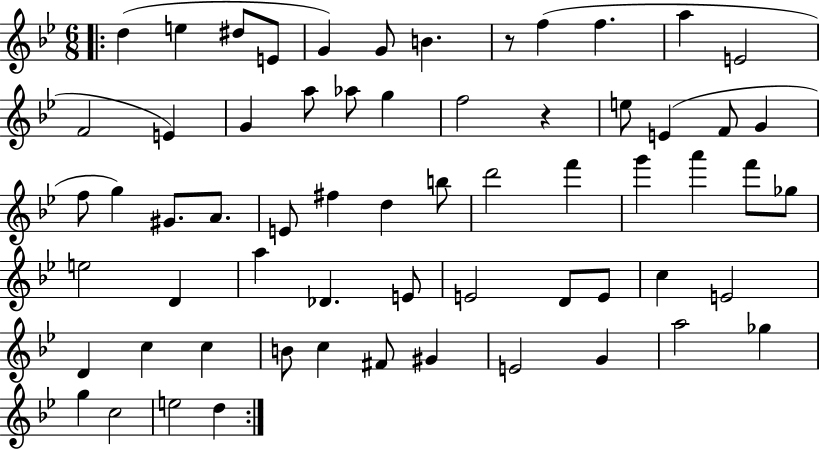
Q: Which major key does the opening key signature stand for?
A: Bb major